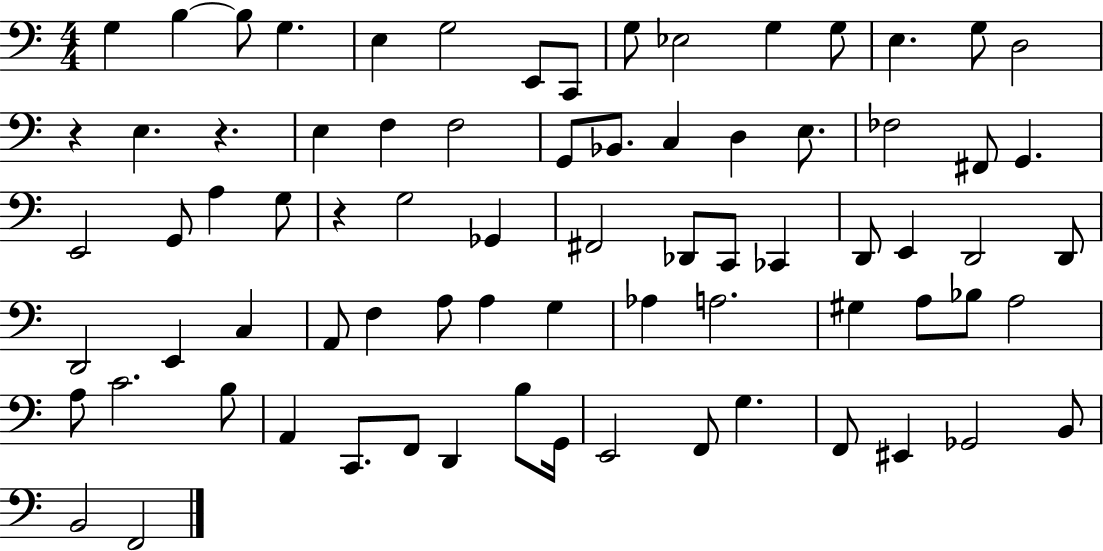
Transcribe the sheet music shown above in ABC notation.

X:1
T:
M:4/4
L:1/8
K:C clef=bass
G,2 B,2- B, G,3 | E,2 G,4 E,, C,, | G, _E,4 G,2 G, | E,3 G, D,4 |
z2 E,3 z3 | E,2 F,2 F,4 | G,, _B,,3/2 C,2 D,2 E,3/2 | _F,4 ^F,, G,,3 |
E,,4 G,, A,2 G, | z2 G,4 _G,,2 | ^F,,4 _D,, C,, _C,,2 | D,, E,,2 D,,4 D,, |
D,,4 E,,2 C,2 | A,, F,2 A, A,2 G,2 | _A,2 =A,6 | ^G,2 A, _B, A,4 |
A, C6 B, | A,,2 C,,3/2 F,, D,,2 B, G,,/2 | E,,4 F,, G,3 | F,, ^E,,2 _G,,4 B,, |
B,,4 F,,4 |]